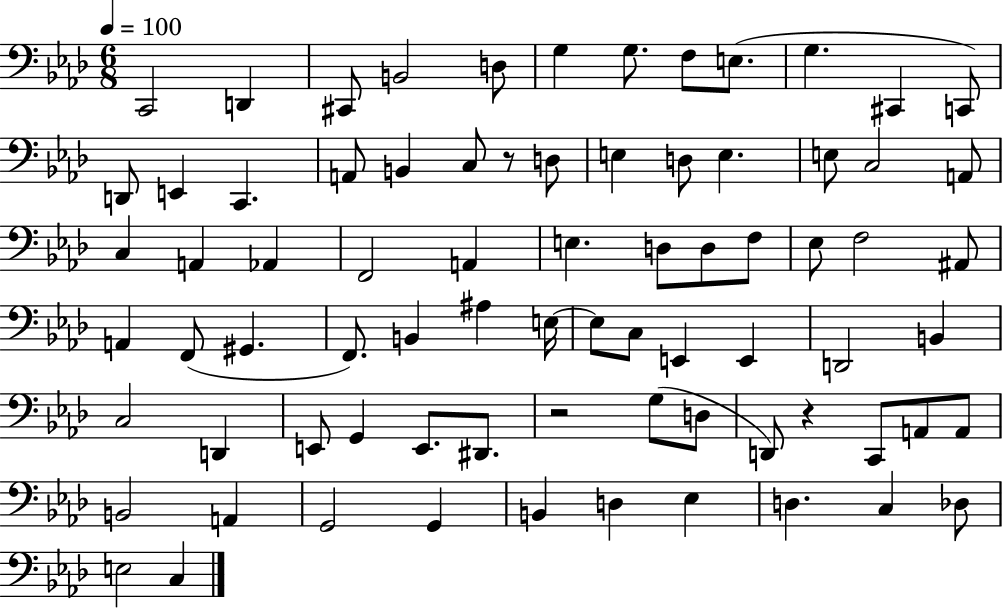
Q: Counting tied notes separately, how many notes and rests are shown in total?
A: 77